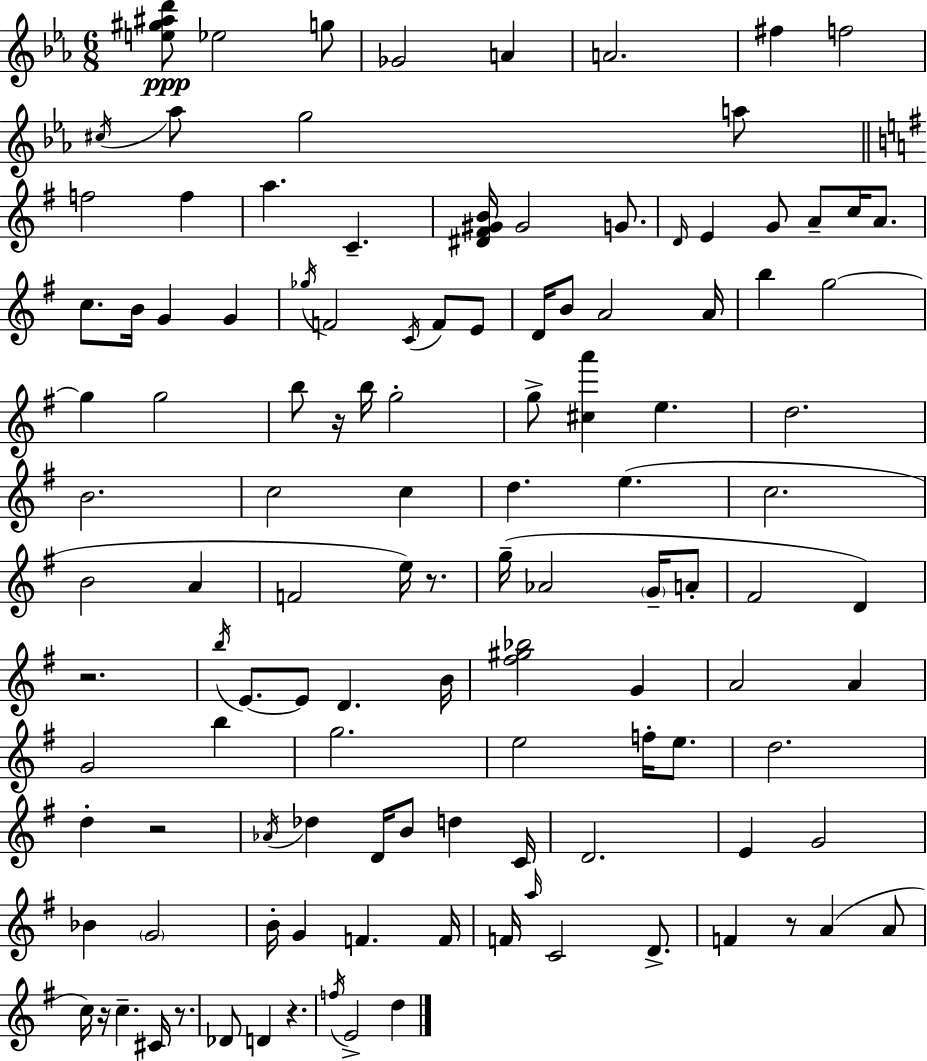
[E5,G#5,A#5,D6]/e Eb5/h G5/e Gb4/h A4/q A4/h. F#5/q F5/h {C#5/s} Ab5/e G5/h A5/e F5/h F5/q A5/q. C4/q. [D#4,F#4,G#4,B4]/s G#4/h G4/e. {D4/s} E4/q G4/e A4/e C5/s A4/e. C5/e. B4/s G4/q G4/q {Gb5/s} F4/h {C4/s} F4/e E4/e D4/s B4/e A4/h A4/s B5/q G5/h G5/q G5/h B5/e R/s B5/s G5/h G5/e [C#5,A6]/q E5/q. D5/h. B4/h. C5/h C5/q D5/q. E5/q. C5/h. B4/h A4/q F4/h E5/s R/e. G5/s Ab4/h G4/s A4/e F#4/h D4/q R/h. {B5/s} E4/e. E4/e D4/q. B4/s [F#5,G#5,Bb5]/h G4/q A4/h A4/q G4/h B5/q G5/h. E5/h F5/s E5/e. D5/h. D5/q R/h {Ab4/s} Db5/q D4/s B4/e D5/q C4/s D4/h. E4/q G4/h Bb4/q G4/h B4/s G4/q F4/q. F4/s F4/s {A5/s} C4/h D4/e. F4/q R/e A4/q A4/e C5/s R/s C5/q. C#4/s R/e. Db4/e D4/q R/q. {F5/s} E4/h D5/q